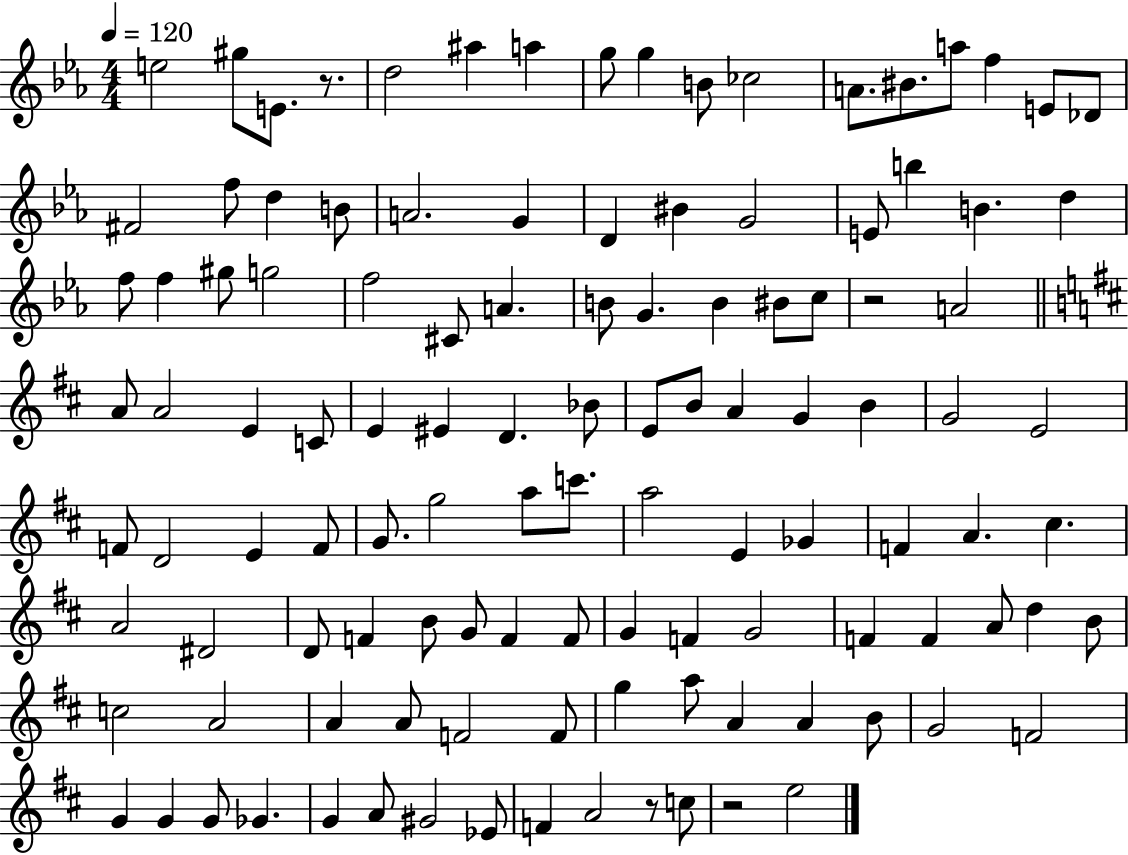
{
  \clef treble
  \numericTimeSignature
  \time 4/4
  \key ees \major
  \tempo 4 = 120
  e''2 gis''8 e'8. r8. | d''2 ais''4 a''4 | g''8 g''4 b'8 ces''2 | a'8. bis'8. a''8 f''4 e'8 des'8 | \break fis'2 f''8 d''4 b'8 | a'2. g'4 | d'4 bis'4 g'2 | e'8 b''4 b'4. d''4 | \break f''8 f''4 gis''8 g''2 | f''2 cis'8 a'4. | b'8 g'4. b'4 bis'8 c''8 | r2 a'2 | \break \bar "||" \break \key d \major a'8 a'2 e'4 c'8 | e'4 eis'4 d'4. bes'8 | e'8 b'8 a'4 g'4 b'4 | g'2 e'2 | \break f'8 d'2 e'4 f'8 | g'8. g''2 a''8 c'''8. | a''2 e'4 ges'4 | f'4 a'4. cis''4. | \break a'2 dis'2 | d'8 f'4 b'8 g'8 f'4 f'8 | g'4 f'4 g'2 | f'4 f'4 a'8 d''4 b'8 | \break c''2 a'2 | a'4 a'8 f'2 f'8 | g''4 a''8 a'4 a'4 b'8 | g'2 f'2 | \break g'4 g'4 g'8 ges'4. | g'4 a'8 gis'2 ees'8 | f'4 a'2 r8 c''8 | r2 e''2 | \break \bar "|."
}